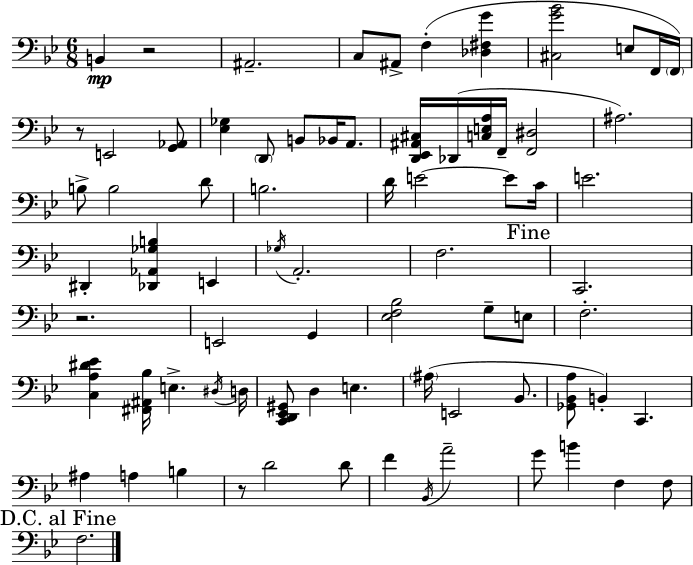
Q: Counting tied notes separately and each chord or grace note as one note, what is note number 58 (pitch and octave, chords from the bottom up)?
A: B2